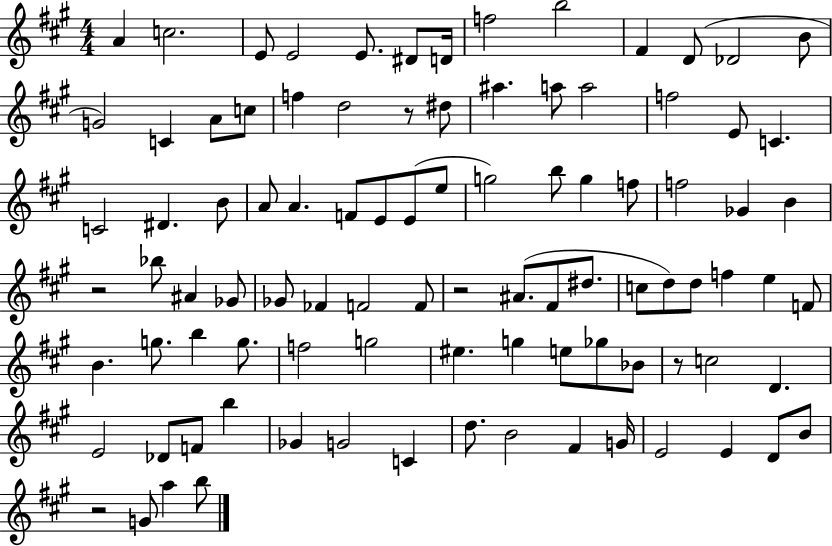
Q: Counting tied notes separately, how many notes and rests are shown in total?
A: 94